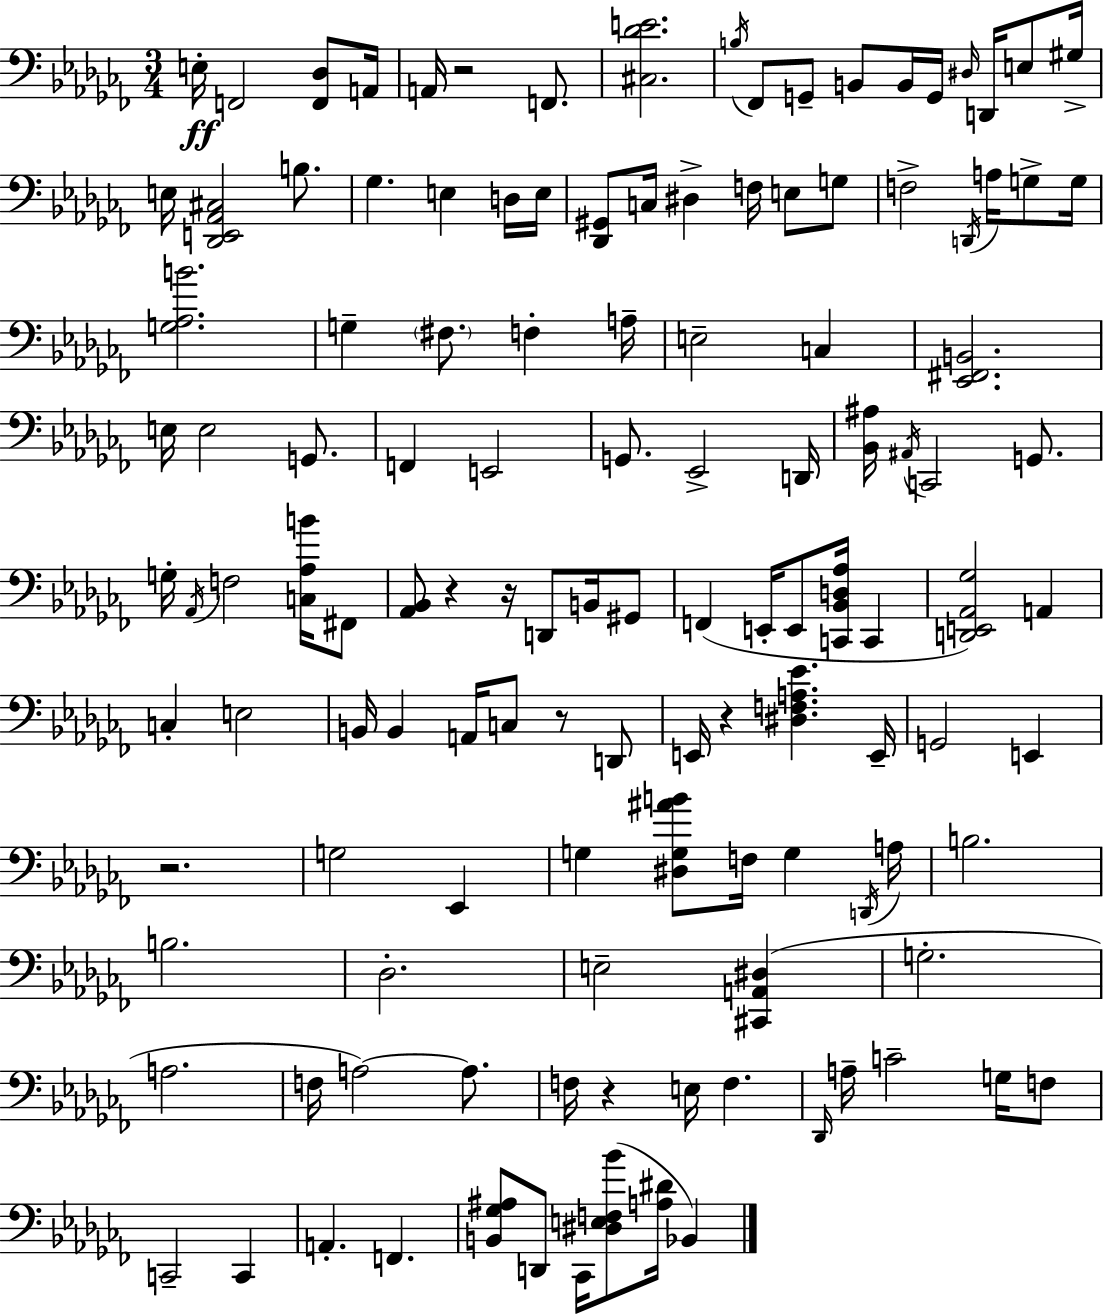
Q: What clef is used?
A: bass